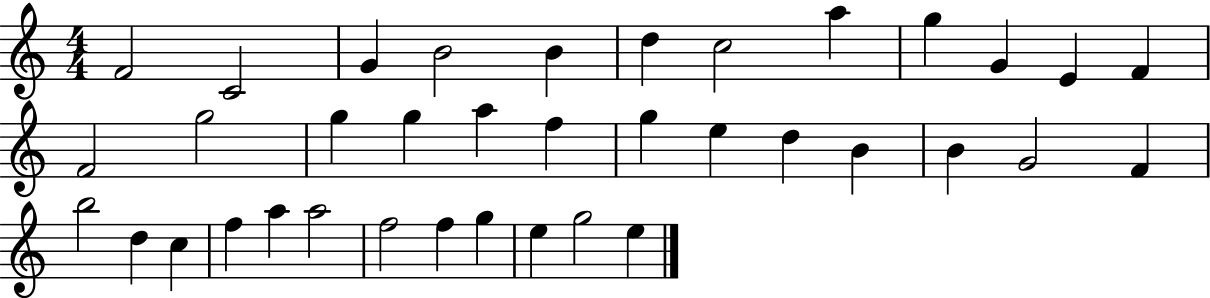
F4/h C4/h G4/q B4/h B4/q D5/q C5/h A5/q G5/q G4/q E4/q F4/q F4/h G5/h G5/q G5/q A5/q F5/q G5/q E5/q D5/q B4/q B4/q G4/h F4/q B5/h D5/q C5/q F5/q A5/q A5/h F5/h F5/q G5/q E5/q G5/h E5/q